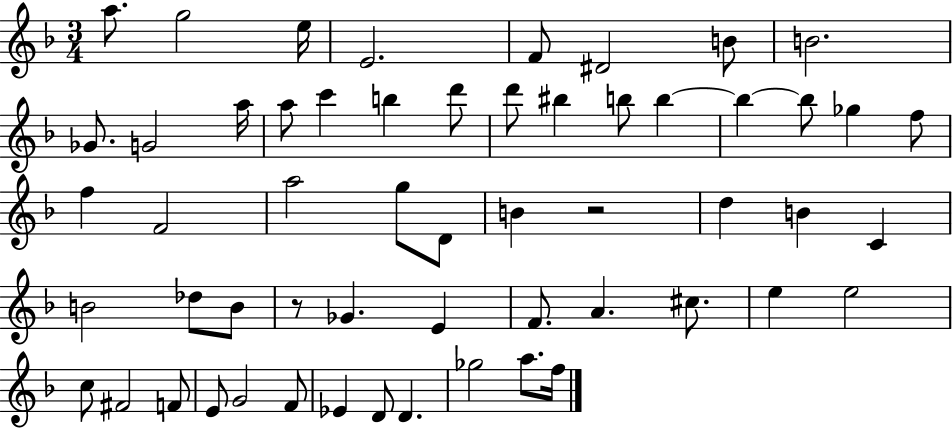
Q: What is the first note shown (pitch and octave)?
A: A5